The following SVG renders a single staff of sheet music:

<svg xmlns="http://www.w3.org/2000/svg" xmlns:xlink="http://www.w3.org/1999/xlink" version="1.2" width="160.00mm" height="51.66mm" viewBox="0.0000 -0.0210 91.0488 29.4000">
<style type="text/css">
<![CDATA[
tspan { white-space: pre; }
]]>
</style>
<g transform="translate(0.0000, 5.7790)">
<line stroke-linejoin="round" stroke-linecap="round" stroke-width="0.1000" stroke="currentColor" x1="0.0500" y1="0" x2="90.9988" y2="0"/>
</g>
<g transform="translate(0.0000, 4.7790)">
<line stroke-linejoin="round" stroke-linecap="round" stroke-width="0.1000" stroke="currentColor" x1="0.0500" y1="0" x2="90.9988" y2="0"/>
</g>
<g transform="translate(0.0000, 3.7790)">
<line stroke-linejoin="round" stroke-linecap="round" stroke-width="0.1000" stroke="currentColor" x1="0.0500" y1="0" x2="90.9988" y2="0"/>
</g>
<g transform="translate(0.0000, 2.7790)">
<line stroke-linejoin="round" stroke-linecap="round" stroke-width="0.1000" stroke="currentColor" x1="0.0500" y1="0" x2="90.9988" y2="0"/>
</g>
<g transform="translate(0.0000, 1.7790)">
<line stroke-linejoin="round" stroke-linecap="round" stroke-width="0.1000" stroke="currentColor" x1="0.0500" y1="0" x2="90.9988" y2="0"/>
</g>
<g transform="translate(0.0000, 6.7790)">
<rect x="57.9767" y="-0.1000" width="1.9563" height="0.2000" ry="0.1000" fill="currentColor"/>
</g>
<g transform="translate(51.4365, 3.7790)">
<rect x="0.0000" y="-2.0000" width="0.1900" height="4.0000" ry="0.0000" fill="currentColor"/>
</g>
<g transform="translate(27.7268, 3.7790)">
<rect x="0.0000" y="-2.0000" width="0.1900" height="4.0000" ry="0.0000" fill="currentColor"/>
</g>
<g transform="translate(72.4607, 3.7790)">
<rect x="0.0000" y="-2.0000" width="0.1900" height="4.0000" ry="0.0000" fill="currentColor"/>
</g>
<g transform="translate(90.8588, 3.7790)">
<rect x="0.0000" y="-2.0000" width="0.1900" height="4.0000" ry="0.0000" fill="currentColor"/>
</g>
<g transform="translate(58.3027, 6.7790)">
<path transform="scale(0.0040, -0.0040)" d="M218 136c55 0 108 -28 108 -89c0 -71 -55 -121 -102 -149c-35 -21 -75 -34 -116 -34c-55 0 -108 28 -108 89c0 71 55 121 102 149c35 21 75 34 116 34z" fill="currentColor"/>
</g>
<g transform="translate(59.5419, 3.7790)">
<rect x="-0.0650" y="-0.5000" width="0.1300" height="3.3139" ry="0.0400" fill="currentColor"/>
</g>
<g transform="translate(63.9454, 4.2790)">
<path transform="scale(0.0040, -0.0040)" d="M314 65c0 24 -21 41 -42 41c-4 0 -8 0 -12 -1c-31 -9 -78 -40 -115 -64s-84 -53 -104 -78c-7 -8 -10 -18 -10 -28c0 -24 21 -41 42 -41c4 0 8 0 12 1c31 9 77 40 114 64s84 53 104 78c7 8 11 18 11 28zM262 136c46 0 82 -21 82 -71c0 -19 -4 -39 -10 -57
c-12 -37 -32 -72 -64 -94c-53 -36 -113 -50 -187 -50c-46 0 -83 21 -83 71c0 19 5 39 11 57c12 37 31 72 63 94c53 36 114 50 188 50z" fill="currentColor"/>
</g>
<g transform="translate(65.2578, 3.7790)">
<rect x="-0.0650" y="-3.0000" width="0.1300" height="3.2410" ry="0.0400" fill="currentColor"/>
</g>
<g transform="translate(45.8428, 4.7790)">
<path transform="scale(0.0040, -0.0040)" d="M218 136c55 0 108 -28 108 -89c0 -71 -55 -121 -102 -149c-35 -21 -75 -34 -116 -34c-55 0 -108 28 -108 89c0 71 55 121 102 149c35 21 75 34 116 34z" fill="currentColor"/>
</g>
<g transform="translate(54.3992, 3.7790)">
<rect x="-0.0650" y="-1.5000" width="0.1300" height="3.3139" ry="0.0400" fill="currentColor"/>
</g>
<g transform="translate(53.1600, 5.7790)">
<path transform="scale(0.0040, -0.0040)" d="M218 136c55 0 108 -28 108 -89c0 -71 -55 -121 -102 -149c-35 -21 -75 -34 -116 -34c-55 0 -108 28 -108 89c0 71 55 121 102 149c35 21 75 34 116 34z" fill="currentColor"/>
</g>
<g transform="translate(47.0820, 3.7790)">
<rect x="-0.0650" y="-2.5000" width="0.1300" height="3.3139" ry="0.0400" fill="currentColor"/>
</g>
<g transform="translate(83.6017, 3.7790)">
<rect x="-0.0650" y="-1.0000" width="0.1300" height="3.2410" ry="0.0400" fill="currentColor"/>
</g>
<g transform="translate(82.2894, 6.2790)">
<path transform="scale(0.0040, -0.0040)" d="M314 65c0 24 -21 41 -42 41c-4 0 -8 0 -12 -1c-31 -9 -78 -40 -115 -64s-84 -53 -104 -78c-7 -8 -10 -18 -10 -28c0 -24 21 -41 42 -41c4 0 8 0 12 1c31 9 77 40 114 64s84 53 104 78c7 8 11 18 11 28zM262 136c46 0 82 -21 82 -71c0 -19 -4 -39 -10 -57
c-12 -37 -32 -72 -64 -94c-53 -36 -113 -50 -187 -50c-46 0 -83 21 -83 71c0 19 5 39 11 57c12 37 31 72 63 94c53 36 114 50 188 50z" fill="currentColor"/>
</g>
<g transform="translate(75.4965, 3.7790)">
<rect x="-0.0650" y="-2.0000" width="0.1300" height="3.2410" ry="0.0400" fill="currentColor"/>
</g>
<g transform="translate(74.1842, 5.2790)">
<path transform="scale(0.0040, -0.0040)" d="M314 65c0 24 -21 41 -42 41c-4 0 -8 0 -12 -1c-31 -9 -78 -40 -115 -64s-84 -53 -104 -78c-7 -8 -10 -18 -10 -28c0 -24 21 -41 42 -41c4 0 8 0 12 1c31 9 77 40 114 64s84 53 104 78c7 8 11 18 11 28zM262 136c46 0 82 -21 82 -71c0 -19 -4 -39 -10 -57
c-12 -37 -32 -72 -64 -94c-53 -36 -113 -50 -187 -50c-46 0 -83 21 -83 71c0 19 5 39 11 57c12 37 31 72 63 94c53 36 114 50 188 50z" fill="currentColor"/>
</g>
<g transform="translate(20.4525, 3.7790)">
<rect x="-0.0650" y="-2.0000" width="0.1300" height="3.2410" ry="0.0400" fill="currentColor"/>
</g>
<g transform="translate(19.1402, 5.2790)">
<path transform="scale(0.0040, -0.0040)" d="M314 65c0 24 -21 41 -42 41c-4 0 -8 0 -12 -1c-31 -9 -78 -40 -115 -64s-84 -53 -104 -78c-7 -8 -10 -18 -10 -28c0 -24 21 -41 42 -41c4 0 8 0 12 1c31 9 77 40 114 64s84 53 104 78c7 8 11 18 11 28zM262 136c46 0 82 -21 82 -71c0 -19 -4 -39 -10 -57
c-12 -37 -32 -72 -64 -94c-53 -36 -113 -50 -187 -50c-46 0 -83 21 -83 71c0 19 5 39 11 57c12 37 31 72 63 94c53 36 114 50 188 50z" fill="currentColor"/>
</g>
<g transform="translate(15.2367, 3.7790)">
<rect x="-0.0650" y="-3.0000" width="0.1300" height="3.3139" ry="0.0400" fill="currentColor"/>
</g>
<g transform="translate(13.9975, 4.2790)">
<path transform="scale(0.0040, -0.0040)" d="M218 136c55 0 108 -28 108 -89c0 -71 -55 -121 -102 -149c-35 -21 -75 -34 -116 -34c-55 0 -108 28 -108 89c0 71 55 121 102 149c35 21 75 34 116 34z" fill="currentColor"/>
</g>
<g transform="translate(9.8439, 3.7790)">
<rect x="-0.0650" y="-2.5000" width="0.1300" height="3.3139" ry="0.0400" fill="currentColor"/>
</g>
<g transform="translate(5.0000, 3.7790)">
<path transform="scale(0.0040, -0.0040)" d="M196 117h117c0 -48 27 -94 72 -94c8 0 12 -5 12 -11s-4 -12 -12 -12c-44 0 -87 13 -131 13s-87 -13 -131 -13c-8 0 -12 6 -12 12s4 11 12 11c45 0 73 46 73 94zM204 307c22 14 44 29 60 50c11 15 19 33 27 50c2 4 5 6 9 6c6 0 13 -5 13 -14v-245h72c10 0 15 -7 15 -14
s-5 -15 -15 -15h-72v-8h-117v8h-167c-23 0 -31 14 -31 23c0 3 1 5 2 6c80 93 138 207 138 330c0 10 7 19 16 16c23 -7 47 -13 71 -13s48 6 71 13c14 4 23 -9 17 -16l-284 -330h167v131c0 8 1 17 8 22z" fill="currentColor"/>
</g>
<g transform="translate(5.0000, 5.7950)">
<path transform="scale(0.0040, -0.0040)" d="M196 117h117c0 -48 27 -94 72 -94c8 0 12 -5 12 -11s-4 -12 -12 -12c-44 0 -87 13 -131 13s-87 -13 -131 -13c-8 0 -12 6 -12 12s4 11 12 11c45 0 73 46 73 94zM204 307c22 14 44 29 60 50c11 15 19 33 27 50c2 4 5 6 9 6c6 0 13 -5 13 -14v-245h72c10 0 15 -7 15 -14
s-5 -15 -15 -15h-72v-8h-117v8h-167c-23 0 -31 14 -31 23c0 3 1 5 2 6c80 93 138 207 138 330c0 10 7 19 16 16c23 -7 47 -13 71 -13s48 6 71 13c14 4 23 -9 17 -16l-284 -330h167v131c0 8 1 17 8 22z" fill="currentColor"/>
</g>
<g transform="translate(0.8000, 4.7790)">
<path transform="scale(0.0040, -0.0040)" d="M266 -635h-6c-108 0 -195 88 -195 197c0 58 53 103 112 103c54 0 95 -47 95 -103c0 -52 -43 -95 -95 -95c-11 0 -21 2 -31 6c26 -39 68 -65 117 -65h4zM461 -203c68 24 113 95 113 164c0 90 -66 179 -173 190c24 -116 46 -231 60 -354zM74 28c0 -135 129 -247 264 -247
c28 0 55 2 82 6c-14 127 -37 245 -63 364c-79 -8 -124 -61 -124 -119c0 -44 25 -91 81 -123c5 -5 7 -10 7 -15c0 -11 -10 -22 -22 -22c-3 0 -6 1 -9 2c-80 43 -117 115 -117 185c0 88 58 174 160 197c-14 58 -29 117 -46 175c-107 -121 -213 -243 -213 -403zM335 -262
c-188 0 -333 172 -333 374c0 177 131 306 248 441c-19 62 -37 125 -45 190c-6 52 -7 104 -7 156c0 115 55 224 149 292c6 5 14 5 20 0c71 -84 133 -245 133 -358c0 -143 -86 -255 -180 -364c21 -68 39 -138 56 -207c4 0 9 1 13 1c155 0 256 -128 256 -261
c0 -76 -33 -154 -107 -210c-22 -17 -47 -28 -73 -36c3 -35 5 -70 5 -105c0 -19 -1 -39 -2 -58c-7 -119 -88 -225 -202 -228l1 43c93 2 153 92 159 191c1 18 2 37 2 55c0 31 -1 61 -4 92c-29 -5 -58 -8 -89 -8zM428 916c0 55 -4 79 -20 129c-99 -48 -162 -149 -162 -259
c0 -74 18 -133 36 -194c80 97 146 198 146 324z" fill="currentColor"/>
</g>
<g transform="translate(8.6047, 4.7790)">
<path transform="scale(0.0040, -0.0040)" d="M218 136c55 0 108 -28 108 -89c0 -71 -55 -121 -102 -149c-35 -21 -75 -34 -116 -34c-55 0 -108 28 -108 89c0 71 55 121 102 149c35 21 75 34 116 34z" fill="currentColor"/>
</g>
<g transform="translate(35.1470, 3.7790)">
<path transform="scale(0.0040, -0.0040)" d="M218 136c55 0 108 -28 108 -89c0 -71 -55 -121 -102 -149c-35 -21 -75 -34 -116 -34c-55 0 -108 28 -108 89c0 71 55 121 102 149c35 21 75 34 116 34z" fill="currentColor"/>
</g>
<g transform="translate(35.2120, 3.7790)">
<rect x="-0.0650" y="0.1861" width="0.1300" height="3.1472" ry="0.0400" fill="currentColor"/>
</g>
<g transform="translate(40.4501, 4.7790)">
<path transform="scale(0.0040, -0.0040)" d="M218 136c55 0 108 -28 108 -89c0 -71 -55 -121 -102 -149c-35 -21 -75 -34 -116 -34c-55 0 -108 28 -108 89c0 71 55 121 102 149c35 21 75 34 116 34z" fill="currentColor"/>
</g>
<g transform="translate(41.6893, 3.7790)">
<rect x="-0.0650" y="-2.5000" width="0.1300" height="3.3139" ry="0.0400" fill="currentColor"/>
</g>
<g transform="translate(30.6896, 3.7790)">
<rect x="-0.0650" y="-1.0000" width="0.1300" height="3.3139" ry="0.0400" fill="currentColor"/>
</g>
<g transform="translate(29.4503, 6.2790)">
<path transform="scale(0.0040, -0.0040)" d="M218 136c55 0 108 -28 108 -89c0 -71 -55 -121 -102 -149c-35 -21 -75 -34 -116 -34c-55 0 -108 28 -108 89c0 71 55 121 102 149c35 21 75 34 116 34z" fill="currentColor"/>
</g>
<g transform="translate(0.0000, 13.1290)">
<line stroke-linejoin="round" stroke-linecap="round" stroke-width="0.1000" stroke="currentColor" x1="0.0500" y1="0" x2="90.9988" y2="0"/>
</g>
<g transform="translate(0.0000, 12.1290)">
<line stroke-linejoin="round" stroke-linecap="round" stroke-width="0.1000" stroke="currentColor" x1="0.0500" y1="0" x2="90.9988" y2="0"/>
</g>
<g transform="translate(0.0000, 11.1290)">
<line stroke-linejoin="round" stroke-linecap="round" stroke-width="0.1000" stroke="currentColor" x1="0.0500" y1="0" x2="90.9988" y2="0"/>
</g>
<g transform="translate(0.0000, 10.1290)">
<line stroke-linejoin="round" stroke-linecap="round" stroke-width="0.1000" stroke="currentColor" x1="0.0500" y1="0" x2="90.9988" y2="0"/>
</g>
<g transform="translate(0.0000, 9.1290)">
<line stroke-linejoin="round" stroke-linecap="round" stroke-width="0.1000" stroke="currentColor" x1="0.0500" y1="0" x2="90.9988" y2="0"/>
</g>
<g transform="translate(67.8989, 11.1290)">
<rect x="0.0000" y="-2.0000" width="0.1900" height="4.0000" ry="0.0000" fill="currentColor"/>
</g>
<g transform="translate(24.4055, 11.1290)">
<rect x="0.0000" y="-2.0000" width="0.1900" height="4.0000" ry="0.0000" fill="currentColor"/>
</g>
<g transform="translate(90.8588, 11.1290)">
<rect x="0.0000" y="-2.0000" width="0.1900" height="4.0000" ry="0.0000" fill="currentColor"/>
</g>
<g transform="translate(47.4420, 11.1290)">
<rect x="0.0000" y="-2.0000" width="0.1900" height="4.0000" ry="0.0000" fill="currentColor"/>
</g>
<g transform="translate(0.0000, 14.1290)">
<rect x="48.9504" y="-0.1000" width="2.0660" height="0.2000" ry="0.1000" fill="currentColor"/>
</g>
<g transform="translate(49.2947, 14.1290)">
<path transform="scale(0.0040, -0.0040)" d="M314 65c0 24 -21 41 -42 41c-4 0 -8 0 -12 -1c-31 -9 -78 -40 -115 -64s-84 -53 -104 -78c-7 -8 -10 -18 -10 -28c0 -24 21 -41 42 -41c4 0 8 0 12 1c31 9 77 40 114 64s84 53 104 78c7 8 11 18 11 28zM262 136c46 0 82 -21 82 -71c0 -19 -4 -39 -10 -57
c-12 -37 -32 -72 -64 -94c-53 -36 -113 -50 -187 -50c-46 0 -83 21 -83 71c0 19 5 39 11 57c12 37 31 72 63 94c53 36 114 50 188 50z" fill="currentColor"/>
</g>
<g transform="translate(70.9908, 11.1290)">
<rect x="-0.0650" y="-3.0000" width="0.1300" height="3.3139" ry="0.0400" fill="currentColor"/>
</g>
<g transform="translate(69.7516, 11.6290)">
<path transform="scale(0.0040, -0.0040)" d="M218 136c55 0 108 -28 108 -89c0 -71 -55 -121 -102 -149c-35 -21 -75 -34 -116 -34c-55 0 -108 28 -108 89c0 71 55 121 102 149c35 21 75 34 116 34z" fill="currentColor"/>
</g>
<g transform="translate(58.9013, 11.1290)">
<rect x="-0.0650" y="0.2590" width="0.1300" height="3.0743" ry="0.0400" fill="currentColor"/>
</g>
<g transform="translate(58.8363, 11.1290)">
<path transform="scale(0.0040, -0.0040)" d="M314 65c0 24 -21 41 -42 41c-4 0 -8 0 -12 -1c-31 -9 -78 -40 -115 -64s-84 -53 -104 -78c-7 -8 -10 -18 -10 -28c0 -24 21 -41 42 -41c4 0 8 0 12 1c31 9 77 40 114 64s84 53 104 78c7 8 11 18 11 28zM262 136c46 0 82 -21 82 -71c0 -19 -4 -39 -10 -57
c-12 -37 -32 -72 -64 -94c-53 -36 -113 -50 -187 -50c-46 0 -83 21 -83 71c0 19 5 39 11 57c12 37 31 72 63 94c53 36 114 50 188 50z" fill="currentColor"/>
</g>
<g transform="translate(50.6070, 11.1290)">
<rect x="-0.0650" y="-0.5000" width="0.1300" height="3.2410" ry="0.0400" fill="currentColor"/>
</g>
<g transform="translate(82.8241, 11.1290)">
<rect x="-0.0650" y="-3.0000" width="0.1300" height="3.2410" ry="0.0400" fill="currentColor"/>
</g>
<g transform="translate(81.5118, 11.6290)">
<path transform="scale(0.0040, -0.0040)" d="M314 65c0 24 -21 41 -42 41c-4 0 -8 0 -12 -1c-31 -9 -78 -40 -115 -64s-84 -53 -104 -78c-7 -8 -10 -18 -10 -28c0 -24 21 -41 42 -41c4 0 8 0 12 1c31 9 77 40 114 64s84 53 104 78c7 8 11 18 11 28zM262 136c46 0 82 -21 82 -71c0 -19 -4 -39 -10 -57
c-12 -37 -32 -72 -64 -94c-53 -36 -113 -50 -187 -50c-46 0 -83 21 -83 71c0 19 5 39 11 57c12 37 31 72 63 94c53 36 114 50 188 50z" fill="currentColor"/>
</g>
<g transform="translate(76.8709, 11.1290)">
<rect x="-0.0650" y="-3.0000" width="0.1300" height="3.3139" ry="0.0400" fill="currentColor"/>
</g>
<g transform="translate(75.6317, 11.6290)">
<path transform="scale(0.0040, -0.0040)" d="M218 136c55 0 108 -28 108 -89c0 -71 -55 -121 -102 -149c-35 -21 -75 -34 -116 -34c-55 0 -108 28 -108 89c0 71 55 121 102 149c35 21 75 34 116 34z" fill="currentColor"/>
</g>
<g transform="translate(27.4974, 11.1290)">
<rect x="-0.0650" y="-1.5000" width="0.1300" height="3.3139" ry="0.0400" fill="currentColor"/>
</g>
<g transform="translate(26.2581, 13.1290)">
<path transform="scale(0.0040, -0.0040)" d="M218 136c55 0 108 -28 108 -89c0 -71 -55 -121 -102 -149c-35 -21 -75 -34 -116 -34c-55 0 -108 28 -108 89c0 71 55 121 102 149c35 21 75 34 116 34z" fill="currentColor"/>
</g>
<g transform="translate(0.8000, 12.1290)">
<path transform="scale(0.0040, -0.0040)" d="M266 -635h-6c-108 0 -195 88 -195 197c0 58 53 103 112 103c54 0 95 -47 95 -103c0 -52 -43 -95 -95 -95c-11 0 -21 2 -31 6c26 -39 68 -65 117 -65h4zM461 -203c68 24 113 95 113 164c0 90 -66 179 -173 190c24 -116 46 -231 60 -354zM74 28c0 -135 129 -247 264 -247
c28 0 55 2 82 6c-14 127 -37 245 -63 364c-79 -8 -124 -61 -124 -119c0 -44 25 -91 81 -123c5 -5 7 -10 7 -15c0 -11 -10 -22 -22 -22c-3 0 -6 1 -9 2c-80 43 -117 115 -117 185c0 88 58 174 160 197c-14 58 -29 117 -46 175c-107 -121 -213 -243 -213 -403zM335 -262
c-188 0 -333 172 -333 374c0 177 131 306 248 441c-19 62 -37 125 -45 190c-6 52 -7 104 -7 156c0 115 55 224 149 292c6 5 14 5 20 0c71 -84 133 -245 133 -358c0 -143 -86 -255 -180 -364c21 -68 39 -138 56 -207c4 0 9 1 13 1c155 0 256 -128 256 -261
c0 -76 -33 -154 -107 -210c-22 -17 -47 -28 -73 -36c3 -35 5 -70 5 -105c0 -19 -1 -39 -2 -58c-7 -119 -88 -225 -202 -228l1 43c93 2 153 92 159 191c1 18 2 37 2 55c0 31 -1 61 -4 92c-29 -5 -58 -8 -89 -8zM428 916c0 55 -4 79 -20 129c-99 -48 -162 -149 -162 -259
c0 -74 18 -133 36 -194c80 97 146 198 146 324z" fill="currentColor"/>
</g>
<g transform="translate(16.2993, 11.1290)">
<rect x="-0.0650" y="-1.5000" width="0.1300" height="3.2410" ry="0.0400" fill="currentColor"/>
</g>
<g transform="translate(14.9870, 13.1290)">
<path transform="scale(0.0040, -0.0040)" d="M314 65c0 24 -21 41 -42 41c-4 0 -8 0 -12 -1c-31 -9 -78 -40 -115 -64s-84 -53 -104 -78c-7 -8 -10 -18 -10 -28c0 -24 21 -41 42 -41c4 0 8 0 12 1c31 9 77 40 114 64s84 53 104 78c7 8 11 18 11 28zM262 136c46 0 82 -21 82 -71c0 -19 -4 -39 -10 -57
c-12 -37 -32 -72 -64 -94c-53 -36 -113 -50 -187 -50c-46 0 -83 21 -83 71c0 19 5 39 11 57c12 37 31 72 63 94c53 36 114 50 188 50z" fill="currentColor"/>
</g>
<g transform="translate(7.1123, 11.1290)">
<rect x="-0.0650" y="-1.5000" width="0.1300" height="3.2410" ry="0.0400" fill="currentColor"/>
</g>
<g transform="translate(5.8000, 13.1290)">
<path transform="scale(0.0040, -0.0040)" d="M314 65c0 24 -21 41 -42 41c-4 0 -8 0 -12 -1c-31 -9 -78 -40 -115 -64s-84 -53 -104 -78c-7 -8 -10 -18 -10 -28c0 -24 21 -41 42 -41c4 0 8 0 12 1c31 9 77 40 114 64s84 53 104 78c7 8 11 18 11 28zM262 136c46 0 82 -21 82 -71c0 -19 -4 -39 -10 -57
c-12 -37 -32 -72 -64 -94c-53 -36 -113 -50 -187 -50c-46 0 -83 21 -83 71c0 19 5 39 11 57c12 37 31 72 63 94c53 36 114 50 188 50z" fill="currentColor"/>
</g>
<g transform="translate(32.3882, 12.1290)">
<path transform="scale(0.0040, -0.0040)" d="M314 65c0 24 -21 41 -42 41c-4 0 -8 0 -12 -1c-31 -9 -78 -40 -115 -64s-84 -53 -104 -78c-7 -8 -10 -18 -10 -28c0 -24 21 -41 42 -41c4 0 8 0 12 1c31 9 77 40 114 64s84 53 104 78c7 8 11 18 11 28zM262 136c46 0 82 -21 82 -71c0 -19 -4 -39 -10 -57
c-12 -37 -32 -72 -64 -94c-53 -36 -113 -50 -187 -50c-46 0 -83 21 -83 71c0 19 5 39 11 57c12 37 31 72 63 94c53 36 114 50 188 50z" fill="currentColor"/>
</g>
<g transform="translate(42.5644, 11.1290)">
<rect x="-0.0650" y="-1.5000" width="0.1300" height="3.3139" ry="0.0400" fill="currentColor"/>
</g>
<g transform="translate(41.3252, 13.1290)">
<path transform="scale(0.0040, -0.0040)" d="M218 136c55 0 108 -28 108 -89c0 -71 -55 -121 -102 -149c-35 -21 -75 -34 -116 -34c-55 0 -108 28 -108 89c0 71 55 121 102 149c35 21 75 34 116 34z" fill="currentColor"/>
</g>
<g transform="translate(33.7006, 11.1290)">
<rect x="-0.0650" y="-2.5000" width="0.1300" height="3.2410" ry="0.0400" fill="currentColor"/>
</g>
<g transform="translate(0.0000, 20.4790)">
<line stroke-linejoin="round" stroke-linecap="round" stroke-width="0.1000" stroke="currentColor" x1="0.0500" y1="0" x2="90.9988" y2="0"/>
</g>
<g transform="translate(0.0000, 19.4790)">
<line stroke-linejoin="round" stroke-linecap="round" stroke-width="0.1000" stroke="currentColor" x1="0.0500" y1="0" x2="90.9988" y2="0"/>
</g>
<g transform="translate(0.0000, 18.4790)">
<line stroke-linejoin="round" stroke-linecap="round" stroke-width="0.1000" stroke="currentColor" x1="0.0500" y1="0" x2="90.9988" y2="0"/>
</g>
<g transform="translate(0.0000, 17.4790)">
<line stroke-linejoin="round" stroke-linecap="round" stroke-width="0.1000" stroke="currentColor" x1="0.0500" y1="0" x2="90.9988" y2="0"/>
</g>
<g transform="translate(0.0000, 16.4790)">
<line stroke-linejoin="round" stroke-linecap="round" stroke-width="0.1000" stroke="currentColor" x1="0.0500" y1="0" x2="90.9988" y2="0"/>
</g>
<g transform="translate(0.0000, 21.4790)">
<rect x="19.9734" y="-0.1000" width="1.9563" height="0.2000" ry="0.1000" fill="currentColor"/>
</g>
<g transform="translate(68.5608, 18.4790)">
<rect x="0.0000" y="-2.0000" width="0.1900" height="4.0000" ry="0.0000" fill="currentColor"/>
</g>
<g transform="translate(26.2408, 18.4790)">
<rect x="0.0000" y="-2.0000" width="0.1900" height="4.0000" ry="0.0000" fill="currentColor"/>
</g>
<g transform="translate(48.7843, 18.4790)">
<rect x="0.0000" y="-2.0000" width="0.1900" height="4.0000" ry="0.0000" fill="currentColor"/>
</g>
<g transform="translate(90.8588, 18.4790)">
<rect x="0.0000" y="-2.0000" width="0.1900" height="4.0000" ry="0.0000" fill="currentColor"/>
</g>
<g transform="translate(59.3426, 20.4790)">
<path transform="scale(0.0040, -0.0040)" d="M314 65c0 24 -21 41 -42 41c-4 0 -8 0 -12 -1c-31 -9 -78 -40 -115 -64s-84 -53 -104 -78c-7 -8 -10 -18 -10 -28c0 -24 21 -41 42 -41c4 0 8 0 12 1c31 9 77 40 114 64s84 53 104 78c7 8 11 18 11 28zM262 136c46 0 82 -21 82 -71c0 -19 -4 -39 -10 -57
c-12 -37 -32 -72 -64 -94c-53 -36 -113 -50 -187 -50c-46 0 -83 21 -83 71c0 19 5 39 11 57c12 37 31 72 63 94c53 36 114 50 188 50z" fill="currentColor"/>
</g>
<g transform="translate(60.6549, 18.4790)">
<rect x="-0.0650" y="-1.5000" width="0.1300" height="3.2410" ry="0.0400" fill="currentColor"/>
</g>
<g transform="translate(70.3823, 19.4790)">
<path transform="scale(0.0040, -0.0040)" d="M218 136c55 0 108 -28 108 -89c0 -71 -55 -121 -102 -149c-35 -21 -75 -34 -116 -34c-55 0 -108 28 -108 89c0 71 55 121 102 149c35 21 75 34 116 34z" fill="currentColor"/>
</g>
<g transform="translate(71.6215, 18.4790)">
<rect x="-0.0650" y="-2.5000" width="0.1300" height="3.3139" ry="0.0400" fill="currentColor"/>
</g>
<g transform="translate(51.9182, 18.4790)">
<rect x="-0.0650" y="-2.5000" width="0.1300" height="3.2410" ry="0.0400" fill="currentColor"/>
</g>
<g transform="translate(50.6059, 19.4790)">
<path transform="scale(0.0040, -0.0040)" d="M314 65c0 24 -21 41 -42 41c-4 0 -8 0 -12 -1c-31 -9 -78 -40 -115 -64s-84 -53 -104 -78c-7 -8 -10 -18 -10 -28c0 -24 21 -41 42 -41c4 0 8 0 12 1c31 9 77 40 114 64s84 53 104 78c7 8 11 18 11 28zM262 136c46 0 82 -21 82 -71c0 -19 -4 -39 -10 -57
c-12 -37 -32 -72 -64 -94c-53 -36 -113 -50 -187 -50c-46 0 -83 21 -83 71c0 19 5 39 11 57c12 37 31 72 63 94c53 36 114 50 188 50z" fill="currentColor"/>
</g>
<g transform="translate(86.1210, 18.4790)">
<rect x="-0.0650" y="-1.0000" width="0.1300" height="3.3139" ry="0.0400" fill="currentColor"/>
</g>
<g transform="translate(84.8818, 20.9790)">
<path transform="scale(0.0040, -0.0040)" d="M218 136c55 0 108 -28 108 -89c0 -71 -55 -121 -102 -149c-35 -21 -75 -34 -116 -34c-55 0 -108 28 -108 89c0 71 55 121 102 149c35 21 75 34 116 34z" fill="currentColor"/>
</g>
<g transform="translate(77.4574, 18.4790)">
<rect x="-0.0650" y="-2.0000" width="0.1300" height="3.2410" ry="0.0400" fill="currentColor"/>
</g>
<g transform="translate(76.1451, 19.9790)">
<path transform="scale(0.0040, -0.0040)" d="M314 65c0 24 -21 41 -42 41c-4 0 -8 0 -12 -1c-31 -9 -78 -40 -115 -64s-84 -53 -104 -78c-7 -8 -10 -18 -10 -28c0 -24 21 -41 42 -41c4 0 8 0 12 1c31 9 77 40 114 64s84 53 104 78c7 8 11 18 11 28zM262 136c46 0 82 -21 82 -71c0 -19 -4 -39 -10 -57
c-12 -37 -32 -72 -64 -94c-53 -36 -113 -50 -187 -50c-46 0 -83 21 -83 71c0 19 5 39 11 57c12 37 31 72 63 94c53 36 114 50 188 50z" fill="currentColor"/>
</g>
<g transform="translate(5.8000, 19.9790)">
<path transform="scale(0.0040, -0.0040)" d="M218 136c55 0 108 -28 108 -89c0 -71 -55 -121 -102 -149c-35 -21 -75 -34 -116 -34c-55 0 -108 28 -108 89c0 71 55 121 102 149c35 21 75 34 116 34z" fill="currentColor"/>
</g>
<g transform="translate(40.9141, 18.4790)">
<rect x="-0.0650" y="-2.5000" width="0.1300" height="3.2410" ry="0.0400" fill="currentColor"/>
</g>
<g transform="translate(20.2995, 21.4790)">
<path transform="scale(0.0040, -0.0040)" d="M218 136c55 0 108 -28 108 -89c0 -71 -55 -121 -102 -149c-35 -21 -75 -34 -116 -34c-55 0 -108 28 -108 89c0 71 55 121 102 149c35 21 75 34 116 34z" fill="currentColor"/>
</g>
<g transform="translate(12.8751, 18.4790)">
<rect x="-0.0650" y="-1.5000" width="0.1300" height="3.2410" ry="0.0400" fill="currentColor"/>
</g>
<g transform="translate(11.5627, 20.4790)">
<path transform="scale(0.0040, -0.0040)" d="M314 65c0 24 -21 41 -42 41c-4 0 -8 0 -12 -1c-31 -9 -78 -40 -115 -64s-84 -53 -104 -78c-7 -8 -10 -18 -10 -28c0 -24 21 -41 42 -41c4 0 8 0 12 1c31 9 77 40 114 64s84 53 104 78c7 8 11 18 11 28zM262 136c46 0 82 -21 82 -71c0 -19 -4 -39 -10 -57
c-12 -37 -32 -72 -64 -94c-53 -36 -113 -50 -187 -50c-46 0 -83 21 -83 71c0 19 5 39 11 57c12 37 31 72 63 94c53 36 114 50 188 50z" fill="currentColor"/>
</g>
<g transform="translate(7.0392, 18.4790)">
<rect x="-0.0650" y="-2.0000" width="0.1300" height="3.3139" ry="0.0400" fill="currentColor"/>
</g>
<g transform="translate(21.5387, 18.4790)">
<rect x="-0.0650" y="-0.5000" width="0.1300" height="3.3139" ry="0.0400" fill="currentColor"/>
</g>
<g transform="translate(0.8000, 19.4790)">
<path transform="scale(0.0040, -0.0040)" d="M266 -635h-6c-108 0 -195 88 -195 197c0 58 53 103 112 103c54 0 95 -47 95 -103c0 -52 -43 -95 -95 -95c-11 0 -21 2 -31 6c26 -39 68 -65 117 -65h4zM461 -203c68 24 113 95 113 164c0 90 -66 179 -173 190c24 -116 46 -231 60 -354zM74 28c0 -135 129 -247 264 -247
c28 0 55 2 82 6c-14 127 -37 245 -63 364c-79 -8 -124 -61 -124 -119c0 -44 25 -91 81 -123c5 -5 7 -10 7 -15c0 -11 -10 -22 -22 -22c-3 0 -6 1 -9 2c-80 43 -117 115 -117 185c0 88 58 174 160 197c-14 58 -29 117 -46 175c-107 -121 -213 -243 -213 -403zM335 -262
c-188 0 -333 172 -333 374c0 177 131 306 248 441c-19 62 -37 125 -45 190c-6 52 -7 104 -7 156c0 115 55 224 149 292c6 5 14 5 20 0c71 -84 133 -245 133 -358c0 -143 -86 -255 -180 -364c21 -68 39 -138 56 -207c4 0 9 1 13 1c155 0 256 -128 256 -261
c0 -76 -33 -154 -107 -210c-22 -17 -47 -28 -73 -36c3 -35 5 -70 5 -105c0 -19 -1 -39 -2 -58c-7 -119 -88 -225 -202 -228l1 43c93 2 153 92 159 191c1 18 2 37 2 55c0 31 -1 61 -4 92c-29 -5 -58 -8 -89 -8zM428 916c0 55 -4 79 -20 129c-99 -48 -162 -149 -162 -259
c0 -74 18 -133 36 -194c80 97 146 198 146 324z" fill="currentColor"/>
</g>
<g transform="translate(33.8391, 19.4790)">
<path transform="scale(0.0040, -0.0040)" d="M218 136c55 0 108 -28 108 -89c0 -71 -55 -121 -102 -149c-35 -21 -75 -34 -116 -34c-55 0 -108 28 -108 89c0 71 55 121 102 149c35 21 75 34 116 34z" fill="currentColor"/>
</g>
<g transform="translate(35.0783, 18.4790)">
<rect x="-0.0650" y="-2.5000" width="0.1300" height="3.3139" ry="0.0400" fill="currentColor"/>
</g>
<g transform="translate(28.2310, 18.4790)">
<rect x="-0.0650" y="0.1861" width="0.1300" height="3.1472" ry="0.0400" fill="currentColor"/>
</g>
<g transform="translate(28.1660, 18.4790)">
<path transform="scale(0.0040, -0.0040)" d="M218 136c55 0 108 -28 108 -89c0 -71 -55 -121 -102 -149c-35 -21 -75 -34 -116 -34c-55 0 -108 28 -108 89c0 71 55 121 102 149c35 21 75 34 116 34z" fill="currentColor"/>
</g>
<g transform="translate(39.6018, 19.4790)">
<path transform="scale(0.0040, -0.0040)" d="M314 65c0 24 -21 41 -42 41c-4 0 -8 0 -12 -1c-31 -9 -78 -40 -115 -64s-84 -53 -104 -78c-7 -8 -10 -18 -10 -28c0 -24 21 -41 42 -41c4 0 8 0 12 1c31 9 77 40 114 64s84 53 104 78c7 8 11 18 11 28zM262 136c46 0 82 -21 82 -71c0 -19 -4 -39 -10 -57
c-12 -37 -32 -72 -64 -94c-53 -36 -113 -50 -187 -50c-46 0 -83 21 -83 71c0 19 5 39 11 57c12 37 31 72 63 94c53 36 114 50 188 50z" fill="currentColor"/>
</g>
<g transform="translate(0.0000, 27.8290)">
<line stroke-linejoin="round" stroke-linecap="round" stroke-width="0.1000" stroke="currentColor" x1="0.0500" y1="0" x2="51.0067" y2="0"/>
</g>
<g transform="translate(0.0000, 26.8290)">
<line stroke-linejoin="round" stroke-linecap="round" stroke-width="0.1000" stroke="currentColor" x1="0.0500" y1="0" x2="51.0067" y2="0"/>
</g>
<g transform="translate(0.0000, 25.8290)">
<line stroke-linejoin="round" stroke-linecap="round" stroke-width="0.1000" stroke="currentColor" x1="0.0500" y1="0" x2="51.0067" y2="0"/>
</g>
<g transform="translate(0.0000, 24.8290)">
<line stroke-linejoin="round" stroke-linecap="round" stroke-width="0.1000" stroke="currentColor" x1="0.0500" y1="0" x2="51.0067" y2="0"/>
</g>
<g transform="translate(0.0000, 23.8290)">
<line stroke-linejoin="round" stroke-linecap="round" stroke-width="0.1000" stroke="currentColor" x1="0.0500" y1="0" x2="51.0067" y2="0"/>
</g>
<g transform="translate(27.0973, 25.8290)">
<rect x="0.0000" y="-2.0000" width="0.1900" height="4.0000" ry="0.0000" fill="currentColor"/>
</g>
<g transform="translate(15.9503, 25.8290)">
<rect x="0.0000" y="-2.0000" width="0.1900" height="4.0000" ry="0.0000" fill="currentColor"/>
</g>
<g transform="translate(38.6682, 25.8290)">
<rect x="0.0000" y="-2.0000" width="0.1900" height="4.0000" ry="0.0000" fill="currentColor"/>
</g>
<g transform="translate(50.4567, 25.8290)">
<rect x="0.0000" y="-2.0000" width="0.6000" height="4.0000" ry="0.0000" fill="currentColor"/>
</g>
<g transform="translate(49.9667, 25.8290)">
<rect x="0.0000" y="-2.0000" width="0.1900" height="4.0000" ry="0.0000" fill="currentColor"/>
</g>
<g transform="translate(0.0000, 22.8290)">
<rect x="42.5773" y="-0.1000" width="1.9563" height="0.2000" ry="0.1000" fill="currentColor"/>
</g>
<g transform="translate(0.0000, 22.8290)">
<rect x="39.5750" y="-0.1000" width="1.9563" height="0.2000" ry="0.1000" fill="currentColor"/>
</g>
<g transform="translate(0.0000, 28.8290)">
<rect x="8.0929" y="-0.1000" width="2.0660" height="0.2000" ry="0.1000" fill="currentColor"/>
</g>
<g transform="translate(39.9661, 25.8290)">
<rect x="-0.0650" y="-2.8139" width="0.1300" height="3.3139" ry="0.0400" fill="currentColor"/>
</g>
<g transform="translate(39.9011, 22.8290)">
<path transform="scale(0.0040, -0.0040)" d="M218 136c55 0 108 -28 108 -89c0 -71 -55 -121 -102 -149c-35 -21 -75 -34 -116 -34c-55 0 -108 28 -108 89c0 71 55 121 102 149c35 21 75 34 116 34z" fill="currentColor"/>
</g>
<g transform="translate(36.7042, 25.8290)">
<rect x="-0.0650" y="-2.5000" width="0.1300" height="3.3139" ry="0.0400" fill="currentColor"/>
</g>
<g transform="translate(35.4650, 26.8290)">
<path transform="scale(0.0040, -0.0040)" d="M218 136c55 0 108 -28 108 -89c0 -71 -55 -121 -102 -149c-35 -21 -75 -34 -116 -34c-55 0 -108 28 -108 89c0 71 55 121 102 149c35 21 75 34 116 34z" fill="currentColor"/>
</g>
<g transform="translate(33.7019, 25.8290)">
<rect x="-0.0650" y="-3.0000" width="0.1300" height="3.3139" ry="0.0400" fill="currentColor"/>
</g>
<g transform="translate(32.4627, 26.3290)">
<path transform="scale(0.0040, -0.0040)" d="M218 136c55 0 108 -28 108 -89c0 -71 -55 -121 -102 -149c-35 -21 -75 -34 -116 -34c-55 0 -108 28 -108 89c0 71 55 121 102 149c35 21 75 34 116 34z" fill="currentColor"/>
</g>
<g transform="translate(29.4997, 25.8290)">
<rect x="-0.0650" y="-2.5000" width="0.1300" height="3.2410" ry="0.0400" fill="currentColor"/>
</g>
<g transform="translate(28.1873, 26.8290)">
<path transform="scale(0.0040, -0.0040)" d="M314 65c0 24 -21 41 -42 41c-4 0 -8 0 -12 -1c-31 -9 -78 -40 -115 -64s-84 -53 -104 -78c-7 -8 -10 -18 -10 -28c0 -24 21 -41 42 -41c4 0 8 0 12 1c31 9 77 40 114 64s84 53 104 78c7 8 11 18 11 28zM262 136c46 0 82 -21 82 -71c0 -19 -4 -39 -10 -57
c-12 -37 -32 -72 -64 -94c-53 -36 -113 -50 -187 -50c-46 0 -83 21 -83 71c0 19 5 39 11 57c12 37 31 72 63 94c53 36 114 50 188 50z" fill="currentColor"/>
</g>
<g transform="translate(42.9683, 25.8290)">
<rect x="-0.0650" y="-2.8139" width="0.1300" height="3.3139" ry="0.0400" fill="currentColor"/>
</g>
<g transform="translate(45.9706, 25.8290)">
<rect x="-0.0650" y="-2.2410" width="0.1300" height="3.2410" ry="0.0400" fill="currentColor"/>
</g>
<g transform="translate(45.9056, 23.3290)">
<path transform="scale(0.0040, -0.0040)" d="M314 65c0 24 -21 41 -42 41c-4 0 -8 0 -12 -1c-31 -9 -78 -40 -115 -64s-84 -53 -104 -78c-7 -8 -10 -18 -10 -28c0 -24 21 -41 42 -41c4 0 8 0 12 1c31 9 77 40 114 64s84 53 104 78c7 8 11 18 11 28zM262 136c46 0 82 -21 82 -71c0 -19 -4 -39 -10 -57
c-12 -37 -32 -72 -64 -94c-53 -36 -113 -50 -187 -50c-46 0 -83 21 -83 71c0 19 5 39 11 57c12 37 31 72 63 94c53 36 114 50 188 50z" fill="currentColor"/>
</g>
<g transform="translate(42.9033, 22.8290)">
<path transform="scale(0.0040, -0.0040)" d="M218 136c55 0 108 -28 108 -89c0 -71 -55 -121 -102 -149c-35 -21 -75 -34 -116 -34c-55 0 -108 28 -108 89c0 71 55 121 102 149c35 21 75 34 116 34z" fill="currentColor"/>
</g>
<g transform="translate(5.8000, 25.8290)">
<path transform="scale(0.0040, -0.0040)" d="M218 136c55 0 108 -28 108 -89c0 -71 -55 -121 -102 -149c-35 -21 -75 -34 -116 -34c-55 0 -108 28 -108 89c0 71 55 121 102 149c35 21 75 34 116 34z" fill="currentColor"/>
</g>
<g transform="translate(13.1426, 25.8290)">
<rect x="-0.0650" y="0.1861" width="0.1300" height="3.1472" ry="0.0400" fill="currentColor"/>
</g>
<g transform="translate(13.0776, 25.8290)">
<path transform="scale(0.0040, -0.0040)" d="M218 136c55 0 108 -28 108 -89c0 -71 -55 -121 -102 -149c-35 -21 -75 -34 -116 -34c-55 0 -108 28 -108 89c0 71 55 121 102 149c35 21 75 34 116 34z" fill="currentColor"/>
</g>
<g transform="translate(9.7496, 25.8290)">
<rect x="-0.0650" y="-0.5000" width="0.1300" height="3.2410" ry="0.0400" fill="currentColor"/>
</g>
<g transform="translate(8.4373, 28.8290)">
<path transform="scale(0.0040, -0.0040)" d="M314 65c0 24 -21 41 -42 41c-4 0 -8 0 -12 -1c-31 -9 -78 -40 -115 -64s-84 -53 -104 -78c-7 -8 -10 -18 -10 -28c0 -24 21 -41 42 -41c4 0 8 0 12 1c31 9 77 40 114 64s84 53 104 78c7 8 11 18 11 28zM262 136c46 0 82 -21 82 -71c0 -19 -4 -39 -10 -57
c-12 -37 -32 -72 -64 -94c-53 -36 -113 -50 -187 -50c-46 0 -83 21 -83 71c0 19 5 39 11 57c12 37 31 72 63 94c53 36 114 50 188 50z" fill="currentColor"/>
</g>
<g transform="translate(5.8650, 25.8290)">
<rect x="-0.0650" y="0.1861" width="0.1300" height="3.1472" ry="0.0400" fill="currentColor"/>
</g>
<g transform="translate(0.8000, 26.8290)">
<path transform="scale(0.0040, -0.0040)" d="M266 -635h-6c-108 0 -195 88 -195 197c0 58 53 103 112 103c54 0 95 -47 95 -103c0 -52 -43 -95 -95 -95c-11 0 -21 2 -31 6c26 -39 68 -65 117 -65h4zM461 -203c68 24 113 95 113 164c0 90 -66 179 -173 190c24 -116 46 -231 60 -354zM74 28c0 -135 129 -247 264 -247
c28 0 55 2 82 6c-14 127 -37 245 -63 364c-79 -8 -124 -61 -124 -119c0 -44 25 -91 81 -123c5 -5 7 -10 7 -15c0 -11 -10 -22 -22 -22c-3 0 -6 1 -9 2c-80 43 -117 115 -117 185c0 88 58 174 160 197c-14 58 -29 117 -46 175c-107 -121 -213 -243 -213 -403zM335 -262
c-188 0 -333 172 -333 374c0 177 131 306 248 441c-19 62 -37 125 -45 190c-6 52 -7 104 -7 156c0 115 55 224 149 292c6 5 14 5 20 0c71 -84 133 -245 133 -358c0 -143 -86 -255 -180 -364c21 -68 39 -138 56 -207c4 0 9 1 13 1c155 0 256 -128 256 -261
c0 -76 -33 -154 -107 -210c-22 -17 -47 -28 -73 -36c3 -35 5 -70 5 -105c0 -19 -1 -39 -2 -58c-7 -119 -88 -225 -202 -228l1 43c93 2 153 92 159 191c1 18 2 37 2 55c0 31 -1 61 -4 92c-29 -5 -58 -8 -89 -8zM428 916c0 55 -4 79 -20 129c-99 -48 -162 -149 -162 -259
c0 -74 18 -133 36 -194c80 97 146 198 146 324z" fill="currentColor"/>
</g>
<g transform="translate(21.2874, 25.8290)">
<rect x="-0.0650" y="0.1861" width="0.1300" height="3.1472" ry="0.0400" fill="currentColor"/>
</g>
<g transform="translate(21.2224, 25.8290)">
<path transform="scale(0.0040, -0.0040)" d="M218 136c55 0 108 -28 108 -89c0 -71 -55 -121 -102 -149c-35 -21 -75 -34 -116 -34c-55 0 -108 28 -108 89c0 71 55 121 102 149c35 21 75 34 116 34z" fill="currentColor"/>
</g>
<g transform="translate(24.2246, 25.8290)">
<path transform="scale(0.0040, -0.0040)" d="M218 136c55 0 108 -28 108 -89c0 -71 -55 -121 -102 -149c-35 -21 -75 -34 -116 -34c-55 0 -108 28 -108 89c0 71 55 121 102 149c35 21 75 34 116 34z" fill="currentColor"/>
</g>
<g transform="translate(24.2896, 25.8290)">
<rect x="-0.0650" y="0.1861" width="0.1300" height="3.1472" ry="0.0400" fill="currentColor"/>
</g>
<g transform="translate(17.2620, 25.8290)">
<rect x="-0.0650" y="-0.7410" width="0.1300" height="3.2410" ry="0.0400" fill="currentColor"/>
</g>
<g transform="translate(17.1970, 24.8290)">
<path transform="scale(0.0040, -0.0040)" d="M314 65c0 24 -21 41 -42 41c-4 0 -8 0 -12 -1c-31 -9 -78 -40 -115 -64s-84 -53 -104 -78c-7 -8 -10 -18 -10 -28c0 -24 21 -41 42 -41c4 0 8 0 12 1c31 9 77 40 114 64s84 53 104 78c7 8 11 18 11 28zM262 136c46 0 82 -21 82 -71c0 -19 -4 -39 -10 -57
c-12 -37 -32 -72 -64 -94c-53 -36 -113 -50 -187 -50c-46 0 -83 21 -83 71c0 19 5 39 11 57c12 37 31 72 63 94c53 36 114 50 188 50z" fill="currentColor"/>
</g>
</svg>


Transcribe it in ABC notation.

X:1
T:
M:4/4
L:1/8
K:C
G2 A2 F4 | D2 B2 G2 G2 | E2 C2 A4 | F4 D4 |
E4 E4 | E2 G4 E2 | C4 B4 | A2 A2 A4 |
F2 E4 C2 | B2 G2 G4 | G4 E4 | G2 F4 D2 |
B2 C4 B2 | d4 B2 B2 | G4 A2 G2 | a2 a2 g4 |]